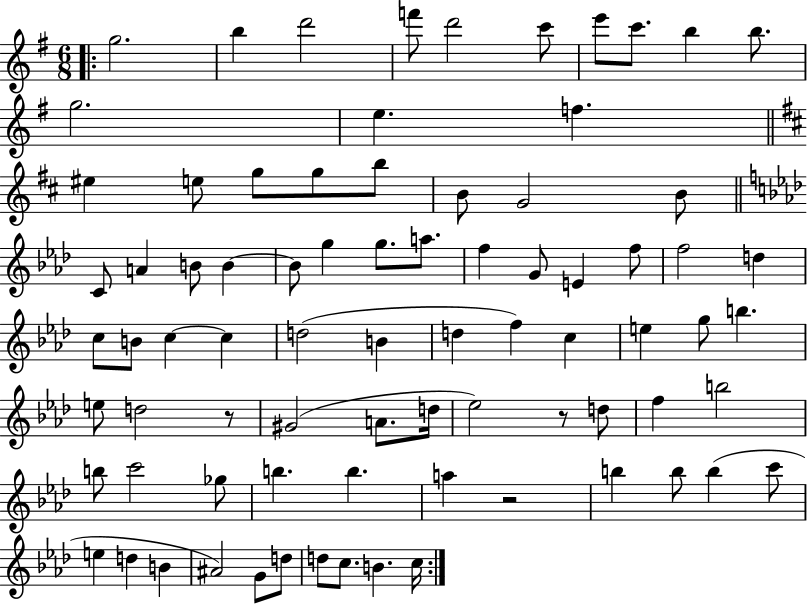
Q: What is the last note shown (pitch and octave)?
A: C5